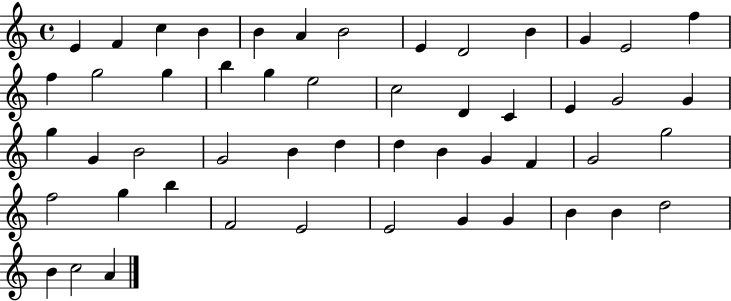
{
  \clef treble
  \time 4/4
  \defaultTimeSignature
  \key c \major
  e'4 f'4 c''4 b'4 | b'4 a'4 b'2 | e'4 d'2 b'4 | g'4 e'2 f''4 | \break f''4 g''2 g''4 | b''4 g''4 e''2 | c''2 d'4 c'4 | e'4 g'2 g'4 | \break g''4 g'4 b'2 | g'2 b'4 d''4 | d''4 b'4 g'4 f'4 | g'2 g''2 | \break f''2 g''4 b''4 | f'2 e'2 | e'2 g'4 g'4 | b'4 b'4 d''2 | \break b'4 c''2 a'4 | \bar "|."
}